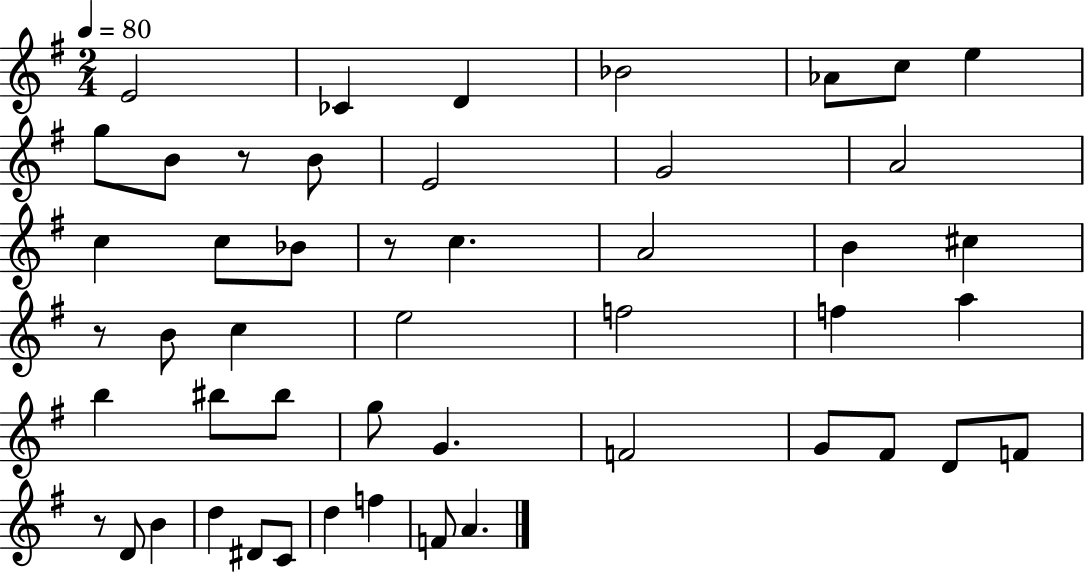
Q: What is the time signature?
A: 2/4